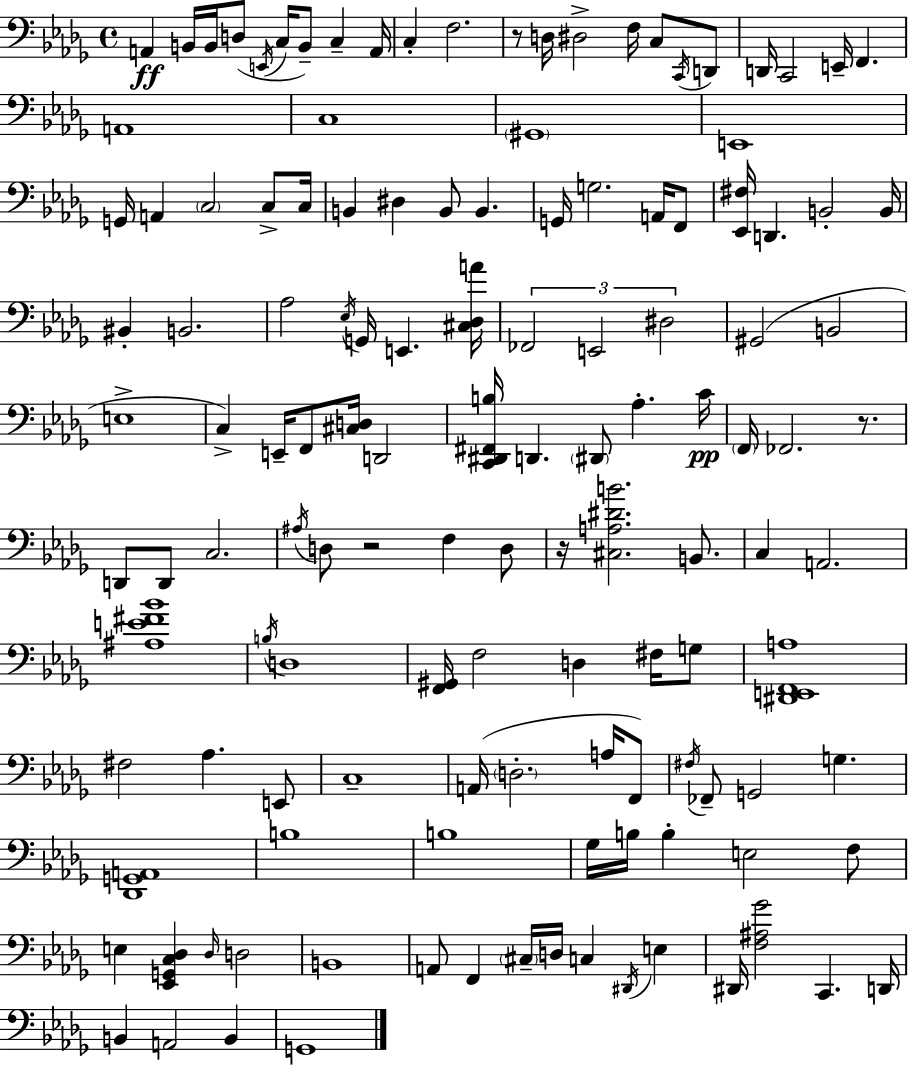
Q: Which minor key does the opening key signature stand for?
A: Bb minor